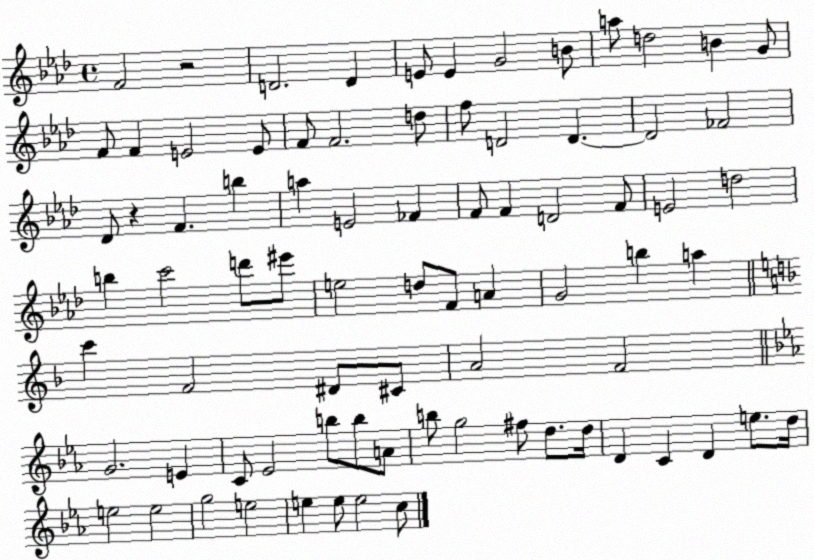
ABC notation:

X:1
T:
M:C
L:1/8
K:Ab
F4 z4 | =D6 =D2 | =E =E2 G4 =B | =a =d4 =B2 G |
F F2 =E4 =E | F F6 =d | f =D4 =D3- | =D4 _F4 |
D z2 F3 =b2 | =a2 =E4 _F2 | F F2 =D4 F | =E4 =d4 |
=b2 c'4 =d' ^e' | =e4 =d F =A2 | G4 =b2 =a2 ||
K:Dm
c'2 F4 ^D ^C | A4 F4 ||
K:Cm
G6 =E2 | C E4 =b =b =A | =b g4 ^f d3/2 d/2 | D2 C2 D2 =e3/2 d/2 |
=e4 =e4 | g4 =e4 | =e2 =e =e4 c |]